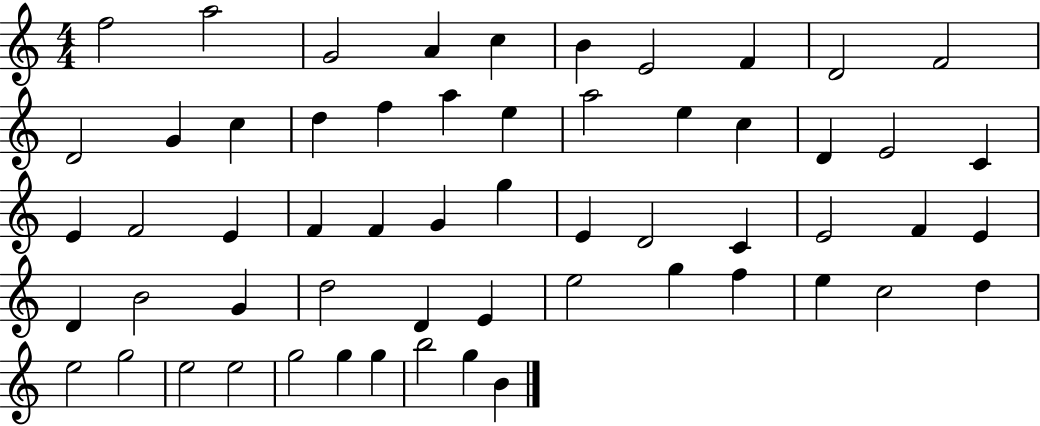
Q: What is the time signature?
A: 4/4